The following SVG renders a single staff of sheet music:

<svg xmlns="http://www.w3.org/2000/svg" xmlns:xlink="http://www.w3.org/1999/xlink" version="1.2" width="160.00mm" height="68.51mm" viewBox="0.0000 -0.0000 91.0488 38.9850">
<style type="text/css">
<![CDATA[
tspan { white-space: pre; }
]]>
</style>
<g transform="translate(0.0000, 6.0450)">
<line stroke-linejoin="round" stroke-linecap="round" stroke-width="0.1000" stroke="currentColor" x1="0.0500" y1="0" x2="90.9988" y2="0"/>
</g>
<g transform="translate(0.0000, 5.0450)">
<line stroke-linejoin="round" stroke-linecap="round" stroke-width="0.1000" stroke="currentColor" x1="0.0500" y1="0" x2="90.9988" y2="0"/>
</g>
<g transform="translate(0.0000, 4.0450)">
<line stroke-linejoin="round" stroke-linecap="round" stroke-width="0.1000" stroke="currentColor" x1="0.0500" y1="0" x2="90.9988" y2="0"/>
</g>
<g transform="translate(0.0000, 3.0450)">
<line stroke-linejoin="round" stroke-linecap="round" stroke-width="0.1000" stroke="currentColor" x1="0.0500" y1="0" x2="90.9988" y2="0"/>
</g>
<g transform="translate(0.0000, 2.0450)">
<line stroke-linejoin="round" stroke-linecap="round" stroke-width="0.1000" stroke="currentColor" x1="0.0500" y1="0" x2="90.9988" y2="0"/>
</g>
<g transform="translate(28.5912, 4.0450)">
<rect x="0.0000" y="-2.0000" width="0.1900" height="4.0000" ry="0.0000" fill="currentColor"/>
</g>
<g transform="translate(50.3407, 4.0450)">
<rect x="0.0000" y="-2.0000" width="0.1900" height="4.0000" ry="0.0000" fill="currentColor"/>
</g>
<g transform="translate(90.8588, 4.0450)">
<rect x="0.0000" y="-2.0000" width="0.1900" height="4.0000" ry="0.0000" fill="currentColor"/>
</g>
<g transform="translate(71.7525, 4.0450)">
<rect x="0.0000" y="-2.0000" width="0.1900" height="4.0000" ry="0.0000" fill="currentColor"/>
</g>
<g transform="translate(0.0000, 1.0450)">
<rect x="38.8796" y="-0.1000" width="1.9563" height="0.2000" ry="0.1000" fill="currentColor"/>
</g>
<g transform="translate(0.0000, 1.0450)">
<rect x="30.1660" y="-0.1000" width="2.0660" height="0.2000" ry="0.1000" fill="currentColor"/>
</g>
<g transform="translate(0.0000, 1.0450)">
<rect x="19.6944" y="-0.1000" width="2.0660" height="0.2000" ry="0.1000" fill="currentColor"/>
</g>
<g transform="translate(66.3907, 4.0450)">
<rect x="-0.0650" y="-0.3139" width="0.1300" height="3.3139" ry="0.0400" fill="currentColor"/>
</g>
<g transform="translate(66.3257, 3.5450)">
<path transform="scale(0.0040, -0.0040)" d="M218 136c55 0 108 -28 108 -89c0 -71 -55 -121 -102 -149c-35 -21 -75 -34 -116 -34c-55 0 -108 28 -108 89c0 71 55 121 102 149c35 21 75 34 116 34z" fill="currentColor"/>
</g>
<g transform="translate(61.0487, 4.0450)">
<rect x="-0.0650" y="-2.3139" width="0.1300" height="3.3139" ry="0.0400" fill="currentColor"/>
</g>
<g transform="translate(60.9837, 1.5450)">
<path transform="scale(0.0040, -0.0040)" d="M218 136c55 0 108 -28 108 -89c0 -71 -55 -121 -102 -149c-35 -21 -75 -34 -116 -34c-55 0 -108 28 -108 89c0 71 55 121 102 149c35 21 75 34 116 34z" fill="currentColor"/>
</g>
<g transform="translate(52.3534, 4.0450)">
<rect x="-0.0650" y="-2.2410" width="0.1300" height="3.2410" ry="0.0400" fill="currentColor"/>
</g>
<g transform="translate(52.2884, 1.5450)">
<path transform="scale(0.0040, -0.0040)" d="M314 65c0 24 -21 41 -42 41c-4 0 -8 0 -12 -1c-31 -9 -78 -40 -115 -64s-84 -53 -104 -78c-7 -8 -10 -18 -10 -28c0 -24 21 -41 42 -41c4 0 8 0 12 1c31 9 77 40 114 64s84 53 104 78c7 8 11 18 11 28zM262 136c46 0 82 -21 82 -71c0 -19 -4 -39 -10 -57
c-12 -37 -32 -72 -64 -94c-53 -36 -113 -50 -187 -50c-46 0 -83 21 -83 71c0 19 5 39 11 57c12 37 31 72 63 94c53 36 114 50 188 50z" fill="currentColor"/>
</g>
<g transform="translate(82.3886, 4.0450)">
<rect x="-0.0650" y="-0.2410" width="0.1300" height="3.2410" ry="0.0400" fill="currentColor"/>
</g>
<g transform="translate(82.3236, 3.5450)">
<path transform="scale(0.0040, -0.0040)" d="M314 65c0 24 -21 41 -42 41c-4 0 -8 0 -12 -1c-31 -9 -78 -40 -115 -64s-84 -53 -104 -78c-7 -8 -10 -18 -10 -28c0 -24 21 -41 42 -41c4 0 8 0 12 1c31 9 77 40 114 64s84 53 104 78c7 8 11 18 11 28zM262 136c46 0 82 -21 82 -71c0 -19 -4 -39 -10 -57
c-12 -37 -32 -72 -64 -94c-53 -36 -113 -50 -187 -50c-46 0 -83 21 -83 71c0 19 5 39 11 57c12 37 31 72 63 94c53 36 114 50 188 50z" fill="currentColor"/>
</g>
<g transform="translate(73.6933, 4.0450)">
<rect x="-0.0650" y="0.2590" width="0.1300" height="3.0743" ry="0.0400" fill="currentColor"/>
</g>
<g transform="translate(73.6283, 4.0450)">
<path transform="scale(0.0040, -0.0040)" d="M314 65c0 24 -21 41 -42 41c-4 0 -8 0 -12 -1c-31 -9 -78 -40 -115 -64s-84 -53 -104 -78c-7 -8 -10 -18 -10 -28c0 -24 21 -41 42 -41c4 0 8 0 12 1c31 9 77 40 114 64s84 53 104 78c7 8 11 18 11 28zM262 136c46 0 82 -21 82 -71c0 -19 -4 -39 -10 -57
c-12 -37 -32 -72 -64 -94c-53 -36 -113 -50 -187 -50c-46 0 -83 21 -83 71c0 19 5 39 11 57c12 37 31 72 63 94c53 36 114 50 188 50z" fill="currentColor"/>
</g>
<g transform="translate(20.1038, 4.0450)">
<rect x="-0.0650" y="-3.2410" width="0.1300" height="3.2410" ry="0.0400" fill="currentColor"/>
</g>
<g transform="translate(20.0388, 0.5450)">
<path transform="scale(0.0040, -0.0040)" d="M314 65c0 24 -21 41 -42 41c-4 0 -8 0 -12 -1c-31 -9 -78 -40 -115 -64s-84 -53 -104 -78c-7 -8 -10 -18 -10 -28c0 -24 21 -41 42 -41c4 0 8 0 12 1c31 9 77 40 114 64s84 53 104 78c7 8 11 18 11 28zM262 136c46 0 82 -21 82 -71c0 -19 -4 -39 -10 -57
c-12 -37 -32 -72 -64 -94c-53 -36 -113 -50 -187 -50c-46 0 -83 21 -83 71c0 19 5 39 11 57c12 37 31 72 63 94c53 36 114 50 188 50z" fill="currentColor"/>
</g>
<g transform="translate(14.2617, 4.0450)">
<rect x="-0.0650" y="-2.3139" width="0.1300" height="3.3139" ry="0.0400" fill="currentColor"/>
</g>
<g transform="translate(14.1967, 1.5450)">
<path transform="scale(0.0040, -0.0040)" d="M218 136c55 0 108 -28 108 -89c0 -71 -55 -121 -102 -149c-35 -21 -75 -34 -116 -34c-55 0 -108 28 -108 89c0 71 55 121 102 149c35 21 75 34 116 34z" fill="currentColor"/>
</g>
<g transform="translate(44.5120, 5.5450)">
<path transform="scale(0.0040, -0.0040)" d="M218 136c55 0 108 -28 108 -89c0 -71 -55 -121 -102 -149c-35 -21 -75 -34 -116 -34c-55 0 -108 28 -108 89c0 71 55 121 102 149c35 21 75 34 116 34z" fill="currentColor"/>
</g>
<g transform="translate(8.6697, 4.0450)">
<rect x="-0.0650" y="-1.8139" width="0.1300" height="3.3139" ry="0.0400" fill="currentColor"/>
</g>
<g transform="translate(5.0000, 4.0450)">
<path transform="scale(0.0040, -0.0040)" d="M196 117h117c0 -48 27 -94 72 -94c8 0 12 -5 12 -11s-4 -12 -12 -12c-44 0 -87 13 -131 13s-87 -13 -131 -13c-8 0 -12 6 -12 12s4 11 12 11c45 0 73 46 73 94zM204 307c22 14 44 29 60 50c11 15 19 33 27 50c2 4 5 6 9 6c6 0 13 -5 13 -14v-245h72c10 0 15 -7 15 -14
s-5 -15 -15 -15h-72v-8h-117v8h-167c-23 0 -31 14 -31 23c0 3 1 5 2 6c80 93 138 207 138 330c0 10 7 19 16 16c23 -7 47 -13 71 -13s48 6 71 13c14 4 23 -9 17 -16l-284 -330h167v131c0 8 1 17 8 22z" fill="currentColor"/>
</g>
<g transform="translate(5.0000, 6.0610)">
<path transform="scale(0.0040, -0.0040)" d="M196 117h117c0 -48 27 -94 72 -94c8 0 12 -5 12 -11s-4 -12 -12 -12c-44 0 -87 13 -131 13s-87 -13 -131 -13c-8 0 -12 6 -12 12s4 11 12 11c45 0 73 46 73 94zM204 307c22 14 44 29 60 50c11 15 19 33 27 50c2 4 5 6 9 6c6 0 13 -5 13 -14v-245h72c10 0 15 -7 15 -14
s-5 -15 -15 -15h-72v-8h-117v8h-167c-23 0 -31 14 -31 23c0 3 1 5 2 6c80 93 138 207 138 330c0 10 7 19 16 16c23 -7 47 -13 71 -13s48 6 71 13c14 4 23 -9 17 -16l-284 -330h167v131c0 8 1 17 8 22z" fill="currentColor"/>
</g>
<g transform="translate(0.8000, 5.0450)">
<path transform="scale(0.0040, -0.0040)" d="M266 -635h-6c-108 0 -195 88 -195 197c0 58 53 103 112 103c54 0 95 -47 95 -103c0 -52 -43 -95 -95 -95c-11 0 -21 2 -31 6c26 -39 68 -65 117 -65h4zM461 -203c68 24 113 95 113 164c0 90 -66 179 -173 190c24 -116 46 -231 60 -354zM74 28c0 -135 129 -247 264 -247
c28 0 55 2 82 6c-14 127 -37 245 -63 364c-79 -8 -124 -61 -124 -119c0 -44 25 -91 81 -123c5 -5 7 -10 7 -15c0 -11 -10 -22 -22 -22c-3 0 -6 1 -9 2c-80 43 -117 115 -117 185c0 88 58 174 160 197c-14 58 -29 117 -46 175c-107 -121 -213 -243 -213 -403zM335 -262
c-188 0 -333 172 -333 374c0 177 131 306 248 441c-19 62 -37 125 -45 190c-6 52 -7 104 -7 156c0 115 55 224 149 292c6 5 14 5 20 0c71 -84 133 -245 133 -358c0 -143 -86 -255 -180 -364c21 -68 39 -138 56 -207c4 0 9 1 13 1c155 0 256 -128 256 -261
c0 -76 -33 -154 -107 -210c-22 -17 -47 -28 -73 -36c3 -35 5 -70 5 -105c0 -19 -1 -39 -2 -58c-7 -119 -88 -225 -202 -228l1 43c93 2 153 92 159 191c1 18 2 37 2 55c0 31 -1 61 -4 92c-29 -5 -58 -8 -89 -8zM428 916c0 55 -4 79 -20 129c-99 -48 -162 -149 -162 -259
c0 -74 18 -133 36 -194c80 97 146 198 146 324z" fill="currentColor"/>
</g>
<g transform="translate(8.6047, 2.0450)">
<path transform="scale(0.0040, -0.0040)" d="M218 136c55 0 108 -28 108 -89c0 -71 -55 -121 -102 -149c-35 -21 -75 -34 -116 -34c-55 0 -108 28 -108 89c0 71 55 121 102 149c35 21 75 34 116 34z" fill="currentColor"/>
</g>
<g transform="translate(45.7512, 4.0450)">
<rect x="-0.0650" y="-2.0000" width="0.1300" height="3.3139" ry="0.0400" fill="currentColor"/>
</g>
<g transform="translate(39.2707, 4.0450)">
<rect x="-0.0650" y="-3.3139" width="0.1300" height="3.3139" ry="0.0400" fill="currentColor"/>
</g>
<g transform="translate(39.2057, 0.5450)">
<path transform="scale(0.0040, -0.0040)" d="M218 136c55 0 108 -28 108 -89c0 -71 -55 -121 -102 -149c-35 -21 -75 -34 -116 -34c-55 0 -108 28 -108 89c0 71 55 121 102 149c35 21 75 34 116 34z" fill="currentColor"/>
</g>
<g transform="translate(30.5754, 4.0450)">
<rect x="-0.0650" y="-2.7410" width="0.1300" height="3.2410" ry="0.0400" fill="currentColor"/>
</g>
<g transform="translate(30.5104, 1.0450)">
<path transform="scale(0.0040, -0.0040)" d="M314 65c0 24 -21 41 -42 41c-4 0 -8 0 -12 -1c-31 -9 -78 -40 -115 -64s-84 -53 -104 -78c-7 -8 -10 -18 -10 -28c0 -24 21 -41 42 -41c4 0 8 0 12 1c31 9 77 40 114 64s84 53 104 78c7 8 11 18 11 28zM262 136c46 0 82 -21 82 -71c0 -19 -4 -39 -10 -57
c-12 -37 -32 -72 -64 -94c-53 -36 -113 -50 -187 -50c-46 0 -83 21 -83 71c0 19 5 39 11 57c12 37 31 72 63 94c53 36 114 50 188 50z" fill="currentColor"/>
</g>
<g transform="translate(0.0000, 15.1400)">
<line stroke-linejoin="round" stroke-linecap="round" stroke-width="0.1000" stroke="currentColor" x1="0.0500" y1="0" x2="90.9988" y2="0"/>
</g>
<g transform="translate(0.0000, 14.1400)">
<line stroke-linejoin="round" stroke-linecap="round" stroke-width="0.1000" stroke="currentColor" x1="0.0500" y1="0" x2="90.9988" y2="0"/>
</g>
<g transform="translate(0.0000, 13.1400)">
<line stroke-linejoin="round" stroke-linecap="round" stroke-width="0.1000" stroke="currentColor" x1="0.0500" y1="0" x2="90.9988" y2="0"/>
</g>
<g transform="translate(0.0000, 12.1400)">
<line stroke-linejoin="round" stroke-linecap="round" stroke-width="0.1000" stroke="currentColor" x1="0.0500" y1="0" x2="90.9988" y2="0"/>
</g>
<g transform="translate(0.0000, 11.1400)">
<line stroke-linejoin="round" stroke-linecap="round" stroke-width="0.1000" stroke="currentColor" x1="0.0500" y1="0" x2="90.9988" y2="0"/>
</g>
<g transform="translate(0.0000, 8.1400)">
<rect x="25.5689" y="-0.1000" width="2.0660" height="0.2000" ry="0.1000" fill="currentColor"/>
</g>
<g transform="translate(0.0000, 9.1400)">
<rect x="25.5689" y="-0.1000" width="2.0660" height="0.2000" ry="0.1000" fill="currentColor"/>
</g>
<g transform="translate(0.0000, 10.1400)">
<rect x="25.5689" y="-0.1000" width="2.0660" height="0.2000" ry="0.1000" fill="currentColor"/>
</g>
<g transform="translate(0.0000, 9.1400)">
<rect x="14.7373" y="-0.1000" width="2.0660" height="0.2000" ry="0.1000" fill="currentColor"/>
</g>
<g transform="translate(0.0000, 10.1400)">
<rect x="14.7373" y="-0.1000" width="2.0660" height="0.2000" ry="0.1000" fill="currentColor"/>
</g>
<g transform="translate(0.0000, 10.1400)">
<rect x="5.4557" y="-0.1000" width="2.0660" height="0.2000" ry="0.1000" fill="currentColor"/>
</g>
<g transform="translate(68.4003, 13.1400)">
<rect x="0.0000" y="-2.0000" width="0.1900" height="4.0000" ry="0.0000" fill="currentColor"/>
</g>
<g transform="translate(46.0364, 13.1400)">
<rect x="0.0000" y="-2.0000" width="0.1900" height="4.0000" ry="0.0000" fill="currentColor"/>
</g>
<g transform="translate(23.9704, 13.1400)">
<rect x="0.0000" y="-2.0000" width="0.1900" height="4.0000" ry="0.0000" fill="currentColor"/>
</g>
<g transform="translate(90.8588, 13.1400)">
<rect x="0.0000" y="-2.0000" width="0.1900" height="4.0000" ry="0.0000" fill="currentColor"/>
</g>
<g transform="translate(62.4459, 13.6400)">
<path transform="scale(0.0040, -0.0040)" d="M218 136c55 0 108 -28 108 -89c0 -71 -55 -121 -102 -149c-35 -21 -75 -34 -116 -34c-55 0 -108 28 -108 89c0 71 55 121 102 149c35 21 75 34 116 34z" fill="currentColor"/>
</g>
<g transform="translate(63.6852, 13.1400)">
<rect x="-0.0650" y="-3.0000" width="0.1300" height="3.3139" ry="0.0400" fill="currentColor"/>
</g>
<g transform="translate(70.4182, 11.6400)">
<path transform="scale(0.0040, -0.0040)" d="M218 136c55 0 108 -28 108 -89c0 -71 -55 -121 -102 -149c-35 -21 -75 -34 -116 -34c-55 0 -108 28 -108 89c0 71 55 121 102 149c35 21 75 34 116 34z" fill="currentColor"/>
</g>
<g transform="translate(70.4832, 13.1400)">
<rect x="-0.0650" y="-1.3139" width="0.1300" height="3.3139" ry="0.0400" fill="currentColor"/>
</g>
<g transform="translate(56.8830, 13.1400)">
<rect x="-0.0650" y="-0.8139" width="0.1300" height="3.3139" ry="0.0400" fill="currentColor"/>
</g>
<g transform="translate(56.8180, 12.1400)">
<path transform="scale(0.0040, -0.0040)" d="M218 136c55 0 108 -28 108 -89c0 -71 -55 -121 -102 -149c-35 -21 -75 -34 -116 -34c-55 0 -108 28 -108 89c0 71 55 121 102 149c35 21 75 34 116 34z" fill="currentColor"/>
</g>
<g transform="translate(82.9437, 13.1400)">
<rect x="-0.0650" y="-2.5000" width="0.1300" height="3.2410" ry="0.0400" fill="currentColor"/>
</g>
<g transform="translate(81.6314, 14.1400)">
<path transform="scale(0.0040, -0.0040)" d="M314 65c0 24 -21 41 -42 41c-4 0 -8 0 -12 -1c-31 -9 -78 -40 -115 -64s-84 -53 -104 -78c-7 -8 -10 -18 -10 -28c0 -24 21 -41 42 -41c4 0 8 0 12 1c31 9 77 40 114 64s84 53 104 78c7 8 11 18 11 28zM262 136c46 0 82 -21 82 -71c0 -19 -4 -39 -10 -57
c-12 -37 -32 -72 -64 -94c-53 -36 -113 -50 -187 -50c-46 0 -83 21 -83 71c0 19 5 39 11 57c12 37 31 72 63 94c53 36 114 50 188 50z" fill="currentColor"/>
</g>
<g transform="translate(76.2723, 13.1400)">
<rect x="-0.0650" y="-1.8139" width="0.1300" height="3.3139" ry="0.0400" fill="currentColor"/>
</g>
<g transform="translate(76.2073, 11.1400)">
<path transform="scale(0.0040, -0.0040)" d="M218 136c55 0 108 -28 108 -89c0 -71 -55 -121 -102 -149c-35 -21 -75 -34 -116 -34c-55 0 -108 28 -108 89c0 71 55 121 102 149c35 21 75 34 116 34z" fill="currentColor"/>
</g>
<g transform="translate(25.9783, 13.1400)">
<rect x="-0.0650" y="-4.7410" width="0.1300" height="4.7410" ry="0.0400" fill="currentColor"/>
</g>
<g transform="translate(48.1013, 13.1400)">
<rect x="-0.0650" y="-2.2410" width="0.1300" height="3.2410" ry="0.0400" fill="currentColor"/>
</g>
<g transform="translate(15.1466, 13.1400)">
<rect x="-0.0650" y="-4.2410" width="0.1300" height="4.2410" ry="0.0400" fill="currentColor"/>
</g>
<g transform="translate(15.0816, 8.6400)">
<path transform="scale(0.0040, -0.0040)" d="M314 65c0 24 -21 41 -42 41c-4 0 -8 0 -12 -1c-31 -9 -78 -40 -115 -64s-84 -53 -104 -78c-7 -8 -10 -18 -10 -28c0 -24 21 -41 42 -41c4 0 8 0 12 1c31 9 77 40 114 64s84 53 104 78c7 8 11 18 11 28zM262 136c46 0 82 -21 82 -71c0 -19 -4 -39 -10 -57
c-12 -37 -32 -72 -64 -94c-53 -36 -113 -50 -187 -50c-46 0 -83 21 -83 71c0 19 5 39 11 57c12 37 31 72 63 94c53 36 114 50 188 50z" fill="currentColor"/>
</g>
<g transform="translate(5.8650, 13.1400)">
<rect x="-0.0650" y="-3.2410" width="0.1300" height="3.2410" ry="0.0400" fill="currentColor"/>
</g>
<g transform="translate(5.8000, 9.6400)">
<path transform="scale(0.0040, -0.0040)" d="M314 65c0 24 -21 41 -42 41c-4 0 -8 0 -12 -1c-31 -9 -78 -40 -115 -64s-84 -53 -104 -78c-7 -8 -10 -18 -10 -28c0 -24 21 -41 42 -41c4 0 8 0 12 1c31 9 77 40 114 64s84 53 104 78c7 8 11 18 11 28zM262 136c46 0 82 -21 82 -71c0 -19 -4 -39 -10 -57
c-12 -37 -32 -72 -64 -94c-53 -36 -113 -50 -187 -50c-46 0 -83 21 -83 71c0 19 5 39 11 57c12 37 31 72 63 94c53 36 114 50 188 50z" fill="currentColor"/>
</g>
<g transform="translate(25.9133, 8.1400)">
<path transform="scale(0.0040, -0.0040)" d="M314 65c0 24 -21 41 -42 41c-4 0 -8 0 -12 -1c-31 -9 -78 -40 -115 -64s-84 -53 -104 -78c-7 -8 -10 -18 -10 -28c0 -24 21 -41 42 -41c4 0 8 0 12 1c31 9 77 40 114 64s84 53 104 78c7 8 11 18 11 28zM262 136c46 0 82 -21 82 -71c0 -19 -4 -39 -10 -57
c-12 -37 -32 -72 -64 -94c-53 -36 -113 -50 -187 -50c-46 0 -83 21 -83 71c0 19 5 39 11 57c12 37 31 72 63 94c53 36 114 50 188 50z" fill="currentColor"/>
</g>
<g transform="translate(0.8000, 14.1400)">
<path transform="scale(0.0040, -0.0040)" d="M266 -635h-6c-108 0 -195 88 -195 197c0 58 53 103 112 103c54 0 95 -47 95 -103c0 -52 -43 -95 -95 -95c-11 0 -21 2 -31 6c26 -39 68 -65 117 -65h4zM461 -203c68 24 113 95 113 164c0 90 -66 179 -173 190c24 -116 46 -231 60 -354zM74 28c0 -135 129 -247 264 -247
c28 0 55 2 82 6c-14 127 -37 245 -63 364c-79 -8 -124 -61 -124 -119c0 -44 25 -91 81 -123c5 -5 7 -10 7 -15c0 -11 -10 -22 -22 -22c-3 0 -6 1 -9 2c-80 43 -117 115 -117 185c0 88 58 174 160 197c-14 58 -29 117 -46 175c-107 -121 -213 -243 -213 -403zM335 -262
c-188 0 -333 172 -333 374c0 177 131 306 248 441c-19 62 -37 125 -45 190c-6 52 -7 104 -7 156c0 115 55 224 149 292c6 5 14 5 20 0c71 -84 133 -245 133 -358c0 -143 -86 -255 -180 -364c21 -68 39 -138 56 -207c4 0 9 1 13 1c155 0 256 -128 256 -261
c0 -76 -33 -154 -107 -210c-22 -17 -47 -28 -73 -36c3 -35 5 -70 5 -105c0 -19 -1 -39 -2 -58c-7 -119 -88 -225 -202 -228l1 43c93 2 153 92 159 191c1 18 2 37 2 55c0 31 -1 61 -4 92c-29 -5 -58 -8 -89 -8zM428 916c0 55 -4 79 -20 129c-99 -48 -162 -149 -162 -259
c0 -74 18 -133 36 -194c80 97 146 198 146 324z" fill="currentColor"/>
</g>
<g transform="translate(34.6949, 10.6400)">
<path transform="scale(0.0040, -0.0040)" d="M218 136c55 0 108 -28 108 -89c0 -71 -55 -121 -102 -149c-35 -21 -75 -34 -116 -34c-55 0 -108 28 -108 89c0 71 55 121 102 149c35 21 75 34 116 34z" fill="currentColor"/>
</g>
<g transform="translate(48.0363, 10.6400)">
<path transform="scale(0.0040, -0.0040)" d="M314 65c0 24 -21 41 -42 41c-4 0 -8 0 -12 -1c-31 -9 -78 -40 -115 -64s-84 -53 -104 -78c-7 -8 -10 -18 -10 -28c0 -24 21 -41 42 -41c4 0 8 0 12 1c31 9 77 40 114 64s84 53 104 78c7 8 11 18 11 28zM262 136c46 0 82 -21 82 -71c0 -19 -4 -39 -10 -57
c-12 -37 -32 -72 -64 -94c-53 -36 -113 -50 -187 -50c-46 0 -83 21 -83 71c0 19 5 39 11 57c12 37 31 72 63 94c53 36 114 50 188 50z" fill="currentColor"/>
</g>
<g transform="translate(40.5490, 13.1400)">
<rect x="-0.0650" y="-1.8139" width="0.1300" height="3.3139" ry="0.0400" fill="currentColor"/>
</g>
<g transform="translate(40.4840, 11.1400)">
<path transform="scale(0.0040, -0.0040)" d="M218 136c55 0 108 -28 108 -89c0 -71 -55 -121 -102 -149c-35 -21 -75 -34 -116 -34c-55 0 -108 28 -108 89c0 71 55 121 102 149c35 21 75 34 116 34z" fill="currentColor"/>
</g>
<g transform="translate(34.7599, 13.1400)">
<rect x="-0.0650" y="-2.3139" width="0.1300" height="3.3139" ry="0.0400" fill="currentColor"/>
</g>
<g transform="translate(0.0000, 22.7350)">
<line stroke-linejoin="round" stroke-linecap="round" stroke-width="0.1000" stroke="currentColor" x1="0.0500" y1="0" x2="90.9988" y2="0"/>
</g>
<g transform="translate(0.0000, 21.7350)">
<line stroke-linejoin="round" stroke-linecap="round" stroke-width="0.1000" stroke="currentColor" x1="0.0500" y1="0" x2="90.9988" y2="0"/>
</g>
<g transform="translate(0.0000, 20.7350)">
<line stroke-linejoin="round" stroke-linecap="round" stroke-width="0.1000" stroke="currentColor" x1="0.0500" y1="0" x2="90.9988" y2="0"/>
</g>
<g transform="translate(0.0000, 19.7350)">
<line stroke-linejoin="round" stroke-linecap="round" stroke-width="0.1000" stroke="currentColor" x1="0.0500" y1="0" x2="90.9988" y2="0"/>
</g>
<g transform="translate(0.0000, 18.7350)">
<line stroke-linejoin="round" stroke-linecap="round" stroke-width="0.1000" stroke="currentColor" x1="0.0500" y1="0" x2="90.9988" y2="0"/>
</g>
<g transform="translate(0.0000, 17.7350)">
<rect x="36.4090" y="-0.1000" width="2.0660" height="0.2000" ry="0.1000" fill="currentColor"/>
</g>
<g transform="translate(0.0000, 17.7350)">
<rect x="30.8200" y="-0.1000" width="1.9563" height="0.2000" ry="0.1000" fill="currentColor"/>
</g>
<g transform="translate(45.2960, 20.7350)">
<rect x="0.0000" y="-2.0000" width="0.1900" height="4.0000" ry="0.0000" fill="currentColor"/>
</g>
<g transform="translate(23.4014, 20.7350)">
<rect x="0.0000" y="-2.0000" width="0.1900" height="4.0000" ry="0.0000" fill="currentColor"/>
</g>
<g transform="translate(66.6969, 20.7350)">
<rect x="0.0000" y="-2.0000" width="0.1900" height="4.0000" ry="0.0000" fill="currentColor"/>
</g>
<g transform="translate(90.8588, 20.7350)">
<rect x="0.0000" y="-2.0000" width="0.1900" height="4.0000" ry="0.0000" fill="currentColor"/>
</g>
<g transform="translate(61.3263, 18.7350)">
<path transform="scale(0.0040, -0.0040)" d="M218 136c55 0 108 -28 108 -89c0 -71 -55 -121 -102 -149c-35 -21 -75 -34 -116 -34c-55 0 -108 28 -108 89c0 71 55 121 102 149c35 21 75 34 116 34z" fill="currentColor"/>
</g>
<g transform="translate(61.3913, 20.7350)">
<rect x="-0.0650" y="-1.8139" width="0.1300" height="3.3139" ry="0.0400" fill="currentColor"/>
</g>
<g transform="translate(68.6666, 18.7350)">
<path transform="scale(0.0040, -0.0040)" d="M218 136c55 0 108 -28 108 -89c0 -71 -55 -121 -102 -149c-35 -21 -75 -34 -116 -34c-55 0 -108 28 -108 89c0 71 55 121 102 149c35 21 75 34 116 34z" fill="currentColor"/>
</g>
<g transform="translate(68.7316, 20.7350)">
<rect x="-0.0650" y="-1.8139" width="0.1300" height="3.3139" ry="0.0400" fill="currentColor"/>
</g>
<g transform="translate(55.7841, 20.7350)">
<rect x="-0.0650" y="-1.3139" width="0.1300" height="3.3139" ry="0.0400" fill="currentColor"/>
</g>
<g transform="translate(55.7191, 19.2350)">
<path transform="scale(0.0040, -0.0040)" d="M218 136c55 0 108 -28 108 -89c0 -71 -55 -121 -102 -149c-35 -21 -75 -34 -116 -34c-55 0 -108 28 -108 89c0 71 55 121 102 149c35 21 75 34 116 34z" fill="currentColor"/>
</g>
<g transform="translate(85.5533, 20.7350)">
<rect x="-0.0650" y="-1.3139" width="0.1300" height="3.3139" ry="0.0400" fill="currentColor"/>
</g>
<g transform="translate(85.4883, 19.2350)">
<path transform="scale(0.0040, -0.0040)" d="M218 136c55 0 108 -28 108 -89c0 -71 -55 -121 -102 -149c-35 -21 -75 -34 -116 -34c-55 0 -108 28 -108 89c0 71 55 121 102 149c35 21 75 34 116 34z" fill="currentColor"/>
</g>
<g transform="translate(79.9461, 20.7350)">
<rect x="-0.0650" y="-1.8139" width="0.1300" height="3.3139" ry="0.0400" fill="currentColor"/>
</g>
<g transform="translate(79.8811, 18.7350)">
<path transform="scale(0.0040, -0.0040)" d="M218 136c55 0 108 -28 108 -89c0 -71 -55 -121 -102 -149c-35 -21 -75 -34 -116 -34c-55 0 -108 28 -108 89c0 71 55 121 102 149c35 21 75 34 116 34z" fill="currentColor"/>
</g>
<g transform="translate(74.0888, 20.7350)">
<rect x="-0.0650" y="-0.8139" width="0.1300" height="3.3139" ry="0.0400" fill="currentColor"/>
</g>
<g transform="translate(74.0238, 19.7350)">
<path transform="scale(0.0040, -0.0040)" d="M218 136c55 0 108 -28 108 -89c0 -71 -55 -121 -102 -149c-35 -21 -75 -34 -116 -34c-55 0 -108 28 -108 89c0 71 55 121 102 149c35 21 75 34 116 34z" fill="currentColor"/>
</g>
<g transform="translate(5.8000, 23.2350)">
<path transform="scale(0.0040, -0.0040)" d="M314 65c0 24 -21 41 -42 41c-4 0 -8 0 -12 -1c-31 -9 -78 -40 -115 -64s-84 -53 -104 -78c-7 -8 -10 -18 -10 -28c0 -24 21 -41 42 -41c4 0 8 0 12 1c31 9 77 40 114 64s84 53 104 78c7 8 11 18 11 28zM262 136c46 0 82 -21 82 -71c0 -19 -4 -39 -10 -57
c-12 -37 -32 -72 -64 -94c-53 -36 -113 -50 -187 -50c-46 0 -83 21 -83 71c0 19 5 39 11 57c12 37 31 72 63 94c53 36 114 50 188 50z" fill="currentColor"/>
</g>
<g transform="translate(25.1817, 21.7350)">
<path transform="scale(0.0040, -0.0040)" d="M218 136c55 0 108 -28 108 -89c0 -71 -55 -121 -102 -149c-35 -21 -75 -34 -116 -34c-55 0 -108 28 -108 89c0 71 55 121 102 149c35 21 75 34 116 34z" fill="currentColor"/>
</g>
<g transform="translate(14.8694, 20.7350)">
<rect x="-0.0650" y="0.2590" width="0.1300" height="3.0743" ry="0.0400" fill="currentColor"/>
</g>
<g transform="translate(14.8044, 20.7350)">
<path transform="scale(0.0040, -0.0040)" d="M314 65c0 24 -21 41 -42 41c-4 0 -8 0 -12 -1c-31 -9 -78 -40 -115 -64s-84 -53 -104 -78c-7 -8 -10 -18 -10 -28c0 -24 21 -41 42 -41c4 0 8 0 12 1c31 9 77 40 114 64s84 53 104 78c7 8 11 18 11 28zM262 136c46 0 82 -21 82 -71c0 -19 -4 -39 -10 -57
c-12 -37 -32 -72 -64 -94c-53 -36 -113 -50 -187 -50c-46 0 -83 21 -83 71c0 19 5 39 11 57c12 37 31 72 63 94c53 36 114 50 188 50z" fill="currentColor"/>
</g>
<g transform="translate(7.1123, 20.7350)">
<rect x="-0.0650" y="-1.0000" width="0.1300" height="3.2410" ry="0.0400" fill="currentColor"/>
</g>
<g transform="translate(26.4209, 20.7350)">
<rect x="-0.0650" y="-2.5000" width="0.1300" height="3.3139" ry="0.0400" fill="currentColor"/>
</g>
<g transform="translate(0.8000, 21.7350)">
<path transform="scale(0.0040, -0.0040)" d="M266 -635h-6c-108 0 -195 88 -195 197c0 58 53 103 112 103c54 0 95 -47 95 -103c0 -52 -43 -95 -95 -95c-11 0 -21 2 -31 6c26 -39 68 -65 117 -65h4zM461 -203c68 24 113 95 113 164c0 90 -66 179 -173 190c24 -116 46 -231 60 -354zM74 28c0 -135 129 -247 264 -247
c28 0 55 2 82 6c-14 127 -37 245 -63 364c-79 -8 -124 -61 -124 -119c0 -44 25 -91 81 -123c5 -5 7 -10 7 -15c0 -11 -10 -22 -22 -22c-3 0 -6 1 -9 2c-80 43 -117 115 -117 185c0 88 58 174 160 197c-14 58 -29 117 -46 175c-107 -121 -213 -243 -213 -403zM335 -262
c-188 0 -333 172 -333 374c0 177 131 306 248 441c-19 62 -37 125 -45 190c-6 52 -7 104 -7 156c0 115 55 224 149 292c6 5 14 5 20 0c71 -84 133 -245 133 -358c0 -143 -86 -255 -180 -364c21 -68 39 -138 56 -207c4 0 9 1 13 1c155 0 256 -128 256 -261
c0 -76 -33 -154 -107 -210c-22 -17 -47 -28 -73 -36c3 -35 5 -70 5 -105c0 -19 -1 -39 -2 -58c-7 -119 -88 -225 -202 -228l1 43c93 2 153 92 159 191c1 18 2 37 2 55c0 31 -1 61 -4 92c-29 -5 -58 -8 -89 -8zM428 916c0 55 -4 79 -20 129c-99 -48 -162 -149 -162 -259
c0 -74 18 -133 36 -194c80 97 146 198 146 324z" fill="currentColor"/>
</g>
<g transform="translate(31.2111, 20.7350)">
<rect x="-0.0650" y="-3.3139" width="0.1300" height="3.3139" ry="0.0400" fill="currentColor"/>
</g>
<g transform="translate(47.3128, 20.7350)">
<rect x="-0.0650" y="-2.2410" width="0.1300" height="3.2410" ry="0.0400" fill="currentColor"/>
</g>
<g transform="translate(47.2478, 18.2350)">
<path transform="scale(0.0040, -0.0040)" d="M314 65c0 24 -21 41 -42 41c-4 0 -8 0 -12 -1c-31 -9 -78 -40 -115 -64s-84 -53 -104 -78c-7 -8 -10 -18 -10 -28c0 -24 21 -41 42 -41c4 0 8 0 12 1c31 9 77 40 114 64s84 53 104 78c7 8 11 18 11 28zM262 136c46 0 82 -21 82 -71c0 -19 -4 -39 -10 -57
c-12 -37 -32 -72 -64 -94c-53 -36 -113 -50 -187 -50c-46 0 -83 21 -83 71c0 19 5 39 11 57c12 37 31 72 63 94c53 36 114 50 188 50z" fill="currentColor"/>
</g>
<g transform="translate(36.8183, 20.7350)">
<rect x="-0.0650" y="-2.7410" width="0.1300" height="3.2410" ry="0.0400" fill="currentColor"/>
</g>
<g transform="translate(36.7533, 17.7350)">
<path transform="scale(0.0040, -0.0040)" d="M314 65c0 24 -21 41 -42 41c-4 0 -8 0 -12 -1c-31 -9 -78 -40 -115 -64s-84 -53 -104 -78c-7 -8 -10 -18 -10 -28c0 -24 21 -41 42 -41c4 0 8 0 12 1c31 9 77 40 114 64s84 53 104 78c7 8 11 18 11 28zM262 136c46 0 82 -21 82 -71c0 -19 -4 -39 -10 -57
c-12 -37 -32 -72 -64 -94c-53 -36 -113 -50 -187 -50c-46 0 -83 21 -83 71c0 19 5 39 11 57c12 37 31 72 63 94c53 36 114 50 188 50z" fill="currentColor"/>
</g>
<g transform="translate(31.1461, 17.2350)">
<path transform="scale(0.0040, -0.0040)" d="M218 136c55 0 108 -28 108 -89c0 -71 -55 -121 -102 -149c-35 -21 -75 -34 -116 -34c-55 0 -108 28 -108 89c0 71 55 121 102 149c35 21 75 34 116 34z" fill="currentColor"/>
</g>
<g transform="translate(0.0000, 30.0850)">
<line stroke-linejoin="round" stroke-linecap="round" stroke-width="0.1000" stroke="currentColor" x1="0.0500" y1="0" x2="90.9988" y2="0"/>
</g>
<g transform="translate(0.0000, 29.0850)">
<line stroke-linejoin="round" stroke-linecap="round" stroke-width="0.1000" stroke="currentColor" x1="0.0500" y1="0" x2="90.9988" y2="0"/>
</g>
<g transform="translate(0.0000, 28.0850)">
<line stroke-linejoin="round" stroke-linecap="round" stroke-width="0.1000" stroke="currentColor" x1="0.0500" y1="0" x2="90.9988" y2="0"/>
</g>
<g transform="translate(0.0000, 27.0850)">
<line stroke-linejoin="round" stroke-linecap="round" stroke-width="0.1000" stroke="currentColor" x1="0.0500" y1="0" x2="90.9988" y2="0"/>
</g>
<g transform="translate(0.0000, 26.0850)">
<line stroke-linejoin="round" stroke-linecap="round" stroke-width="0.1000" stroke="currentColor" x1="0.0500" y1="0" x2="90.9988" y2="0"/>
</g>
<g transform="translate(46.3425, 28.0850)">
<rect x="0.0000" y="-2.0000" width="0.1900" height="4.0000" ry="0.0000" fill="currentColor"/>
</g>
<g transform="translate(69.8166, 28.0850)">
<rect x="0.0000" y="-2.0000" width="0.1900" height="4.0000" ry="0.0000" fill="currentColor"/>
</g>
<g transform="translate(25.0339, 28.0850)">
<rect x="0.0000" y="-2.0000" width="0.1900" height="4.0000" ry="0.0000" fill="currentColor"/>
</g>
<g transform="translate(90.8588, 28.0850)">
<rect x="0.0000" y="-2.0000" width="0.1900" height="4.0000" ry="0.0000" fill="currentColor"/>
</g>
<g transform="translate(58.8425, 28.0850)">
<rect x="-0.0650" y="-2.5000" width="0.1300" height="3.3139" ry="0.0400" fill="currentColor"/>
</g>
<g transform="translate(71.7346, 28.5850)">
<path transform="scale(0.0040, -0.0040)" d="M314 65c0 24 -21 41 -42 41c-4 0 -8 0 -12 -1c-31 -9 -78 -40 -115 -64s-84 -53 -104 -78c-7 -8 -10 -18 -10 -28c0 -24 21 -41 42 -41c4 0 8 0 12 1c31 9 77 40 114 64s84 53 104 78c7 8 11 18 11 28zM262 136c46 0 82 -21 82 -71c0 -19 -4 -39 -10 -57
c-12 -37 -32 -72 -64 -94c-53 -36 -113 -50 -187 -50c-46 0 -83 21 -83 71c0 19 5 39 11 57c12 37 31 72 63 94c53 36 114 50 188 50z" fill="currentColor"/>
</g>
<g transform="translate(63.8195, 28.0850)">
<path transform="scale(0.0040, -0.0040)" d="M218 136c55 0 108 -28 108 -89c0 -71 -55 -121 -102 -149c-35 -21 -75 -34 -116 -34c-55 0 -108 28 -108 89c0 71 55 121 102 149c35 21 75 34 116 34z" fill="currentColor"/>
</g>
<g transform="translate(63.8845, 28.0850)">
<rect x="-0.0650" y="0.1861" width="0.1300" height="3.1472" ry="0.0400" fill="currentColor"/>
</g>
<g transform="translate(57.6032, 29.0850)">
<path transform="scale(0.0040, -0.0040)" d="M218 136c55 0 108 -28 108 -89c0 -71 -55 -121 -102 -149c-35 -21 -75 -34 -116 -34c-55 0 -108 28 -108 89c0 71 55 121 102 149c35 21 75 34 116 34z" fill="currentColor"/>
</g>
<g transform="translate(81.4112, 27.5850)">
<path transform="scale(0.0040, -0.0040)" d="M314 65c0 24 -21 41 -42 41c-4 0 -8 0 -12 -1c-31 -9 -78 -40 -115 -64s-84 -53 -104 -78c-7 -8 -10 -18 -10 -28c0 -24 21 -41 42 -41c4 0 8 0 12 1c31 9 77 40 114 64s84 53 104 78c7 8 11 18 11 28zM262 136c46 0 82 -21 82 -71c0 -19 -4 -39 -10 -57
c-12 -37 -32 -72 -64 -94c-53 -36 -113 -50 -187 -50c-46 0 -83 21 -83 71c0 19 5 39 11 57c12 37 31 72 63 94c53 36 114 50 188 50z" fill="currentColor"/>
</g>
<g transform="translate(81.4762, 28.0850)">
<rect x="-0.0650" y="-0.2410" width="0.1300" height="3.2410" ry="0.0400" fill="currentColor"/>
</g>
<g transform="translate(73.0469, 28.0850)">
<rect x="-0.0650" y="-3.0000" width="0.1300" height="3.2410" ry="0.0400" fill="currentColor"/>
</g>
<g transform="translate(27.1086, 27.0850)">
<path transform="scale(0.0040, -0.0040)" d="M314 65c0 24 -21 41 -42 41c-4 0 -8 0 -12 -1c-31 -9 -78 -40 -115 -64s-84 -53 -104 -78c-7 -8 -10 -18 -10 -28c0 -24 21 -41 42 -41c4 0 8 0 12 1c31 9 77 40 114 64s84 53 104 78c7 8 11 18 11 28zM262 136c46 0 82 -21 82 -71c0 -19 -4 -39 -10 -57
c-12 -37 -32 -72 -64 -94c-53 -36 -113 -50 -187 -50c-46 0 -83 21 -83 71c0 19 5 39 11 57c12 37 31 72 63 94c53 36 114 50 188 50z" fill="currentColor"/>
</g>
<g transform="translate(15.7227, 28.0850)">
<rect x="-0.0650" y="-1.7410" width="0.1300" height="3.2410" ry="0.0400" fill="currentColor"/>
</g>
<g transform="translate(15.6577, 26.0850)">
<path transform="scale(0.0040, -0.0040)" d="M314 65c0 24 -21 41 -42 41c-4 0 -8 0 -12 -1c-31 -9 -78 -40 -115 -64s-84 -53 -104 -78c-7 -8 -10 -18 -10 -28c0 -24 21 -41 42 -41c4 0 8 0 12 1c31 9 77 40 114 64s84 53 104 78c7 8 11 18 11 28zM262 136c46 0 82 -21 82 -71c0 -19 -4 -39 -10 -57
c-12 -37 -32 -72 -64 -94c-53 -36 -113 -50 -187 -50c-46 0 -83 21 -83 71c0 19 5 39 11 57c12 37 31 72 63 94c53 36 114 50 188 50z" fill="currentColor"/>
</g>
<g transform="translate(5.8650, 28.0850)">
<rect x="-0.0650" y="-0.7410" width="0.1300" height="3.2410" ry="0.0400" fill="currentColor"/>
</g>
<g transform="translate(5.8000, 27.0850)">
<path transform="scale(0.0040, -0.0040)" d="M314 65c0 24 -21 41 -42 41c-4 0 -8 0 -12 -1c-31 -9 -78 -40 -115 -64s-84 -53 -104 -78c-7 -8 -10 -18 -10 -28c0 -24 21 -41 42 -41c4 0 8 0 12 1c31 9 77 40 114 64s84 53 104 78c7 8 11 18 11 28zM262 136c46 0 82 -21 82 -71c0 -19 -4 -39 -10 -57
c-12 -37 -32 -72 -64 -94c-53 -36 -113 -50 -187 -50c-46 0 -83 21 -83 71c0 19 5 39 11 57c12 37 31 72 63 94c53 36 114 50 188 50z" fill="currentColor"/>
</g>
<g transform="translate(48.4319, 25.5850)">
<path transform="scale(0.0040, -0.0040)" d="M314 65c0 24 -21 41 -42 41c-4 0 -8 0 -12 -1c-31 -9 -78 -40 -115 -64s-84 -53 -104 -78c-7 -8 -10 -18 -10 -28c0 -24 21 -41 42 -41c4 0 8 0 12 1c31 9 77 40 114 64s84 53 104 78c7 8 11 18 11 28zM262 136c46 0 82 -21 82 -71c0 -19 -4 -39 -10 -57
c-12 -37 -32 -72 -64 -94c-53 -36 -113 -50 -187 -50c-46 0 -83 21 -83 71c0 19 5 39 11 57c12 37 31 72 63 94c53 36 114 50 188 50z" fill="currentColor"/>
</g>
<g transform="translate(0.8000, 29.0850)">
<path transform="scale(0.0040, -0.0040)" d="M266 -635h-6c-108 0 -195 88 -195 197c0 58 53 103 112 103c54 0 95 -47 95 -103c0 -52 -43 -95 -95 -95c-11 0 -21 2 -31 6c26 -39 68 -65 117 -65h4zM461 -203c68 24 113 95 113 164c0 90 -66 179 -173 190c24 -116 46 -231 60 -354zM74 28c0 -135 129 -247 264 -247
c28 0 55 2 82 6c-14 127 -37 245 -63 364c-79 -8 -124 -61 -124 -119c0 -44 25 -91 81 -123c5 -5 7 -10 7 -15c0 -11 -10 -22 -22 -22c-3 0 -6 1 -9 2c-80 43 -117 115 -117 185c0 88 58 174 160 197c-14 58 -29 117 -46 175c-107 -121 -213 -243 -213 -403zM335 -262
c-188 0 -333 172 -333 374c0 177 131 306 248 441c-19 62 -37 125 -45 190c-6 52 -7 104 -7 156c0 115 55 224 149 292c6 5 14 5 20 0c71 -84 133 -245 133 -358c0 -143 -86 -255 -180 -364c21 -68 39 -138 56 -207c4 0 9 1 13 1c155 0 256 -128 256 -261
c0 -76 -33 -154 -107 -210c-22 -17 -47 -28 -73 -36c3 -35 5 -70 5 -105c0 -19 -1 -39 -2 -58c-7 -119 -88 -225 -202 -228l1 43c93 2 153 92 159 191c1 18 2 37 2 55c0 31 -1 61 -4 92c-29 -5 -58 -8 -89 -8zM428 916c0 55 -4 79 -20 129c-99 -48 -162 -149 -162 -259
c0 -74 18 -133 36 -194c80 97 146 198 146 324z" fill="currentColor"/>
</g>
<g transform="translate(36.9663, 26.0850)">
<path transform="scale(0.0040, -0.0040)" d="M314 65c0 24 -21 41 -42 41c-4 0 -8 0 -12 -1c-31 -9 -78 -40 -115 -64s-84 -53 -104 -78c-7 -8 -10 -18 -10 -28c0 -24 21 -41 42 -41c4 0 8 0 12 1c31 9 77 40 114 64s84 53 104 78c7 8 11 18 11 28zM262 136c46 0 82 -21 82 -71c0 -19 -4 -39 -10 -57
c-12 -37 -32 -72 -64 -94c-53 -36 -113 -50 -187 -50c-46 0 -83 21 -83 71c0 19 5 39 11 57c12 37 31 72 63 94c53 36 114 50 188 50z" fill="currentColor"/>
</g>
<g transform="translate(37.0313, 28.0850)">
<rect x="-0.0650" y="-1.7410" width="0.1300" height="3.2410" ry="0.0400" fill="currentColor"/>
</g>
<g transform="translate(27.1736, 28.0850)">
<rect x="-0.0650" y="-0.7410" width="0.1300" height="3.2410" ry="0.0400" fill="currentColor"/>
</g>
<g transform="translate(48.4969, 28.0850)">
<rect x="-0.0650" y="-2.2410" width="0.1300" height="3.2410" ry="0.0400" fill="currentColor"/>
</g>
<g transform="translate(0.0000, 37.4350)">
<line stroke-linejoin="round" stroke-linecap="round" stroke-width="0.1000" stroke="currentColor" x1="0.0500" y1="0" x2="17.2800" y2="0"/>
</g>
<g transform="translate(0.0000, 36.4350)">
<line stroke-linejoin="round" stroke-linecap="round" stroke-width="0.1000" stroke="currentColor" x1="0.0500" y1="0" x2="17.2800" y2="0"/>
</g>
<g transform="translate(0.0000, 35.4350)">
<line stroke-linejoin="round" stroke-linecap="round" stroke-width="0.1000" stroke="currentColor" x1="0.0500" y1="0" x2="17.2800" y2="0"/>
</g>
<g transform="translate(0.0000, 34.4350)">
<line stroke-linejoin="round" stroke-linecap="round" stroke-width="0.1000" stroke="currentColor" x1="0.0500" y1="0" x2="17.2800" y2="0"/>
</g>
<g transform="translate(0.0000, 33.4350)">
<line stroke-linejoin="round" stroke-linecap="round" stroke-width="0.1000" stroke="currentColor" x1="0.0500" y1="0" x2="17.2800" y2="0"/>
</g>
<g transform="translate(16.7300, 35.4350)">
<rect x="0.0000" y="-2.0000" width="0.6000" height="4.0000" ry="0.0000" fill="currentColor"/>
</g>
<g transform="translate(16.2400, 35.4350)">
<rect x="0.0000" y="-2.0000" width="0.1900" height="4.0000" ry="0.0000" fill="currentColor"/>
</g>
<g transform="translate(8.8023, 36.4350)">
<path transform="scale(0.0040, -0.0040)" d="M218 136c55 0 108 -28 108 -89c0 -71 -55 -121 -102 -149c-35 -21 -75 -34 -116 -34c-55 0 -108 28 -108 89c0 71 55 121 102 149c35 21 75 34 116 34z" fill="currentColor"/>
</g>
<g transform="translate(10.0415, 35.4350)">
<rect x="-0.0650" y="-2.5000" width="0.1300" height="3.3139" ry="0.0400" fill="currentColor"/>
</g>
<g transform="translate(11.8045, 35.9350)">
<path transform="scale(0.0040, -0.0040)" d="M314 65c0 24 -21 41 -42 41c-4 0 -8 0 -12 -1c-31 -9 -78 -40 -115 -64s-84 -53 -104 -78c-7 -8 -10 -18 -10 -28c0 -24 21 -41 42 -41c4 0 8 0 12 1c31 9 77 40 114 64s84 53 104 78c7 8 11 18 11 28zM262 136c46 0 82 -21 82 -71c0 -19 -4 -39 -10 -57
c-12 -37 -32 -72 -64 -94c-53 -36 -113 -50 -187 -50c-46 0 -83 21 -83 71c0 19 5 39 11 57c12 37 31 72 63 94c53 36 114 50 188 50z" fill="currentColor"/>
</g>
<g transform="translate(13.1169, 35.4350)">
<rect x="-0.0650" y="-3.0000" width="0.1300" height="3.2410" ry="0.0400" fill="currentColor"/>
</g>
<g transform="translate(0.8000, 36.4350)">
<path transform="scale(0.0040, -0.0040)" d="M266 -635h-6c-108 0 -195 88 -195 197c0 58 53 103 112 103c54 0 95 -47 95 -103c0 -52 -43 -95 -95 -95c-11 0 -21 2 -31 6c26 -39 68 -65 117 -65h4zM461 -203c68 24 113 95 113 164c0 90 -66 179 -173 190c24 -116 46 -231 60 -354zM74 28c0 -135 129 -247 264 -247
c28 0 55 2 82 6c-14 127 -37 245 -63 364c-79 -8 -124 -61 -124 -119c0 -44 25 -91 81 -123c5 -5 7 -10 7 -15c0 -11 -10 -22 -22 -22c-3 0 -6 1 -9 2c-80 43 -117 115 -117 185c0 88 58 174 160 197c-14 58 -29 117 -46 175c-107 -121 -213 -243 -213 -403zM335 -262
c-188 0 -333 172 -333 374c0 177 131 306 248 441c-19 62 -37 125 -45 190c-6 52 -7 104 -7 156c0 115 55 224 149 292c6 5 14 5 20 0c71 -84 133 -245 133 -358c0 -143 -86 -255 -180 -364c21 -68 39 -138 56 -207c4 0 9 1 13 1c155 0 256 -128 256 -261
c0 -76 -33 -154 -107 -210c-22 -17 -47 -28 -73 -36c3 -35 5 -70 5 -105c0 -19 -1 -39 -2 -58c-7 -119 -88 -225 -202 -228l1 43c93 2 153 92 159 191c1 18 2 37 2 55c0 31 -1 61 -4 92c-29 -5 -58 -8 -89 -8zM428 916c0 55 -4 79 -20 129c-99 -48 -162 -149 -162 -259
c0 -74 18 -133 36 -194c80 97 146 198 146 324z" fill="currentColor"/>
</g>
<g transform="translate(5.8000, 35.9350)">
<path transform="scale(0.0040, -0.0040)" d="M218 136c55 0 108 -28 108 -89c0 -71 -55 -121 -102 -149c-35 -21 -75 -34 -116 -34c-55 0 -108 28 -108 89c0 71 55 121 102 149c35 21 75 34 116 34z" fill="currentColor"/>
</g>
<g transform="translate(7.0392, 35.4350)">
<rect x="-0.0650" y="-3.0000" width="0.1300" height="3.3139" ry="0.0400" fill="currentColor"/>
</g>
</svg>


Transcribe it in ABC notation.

X:1
T:
M:4/4
L:1/8
K:C
f2 g2 b4 | a4 b2 F2 | g4 g2 c2 | B4 c4 |
b4 d'4 | e'4 g2 f2 | g4 d2 A2 | e2 f2 G4 |
D4 B4 | G2 b2 a4 | g4 e2 f2 | f2 d2 f2 e2 |
d4 f4 | d4 f4 | g4 G2 B2 | A4 c4 |
A2 G2 A4 |]